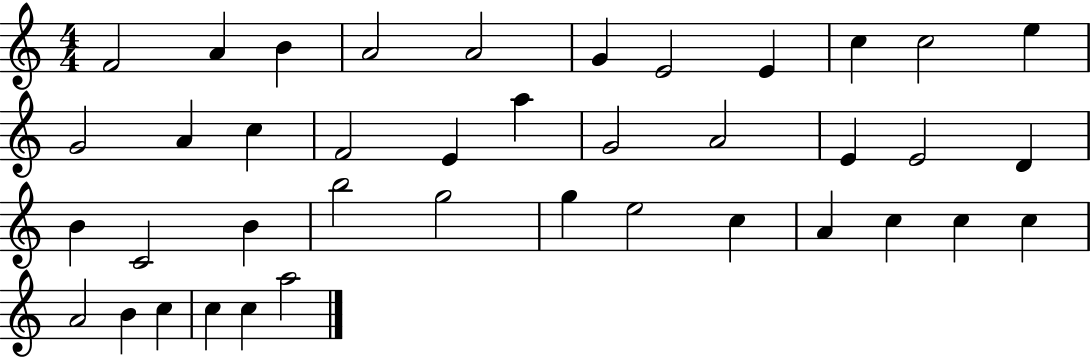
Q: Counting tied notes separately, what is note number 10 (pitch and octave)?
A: C5